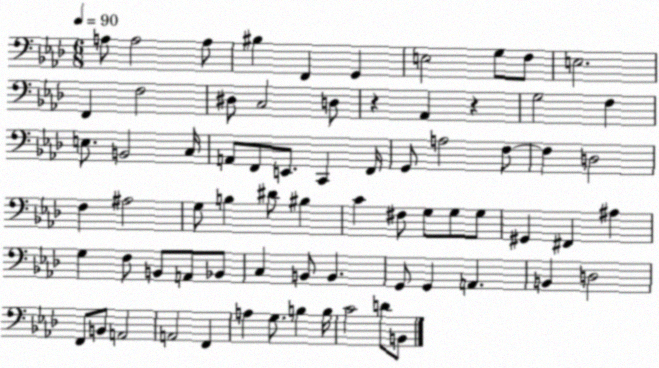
X:1
T:
M:6/8
L:1/8
Q:1/4=90
K:Ab clef=bass
=A, =A,4 =A, | ^B,2 F,,2 G,,2 | =E,4 G, F, | =E,6 |
F,,2 F,4 | ^D, C,4 =D, | z2 A,,2 z2 | G,4 F,2 |
=E,3/2 =B,,4 C,/2 | =A,, F,, =E,,3/2 C,,2 F,,/2 | G,, =A,4 F,- | F,2 =D,4 |
F,2 ^A,4 | G, =B,2 ^D ^B,2 | C2 ^F, G, G, G, | ^G,,2 ^F,,2 ^A,2 |
G,2 F, =B,, =A,, _B,, | C,2 =B,, =B,,3 | G,, G,,2 =A,,3 | =B,,2 =D,4 |
F,, =B,, =A,,4 | =A,,4 F,,2 | =A,2 G,3/2 =B,2 =B,/2 | C4 =D =B,, |]